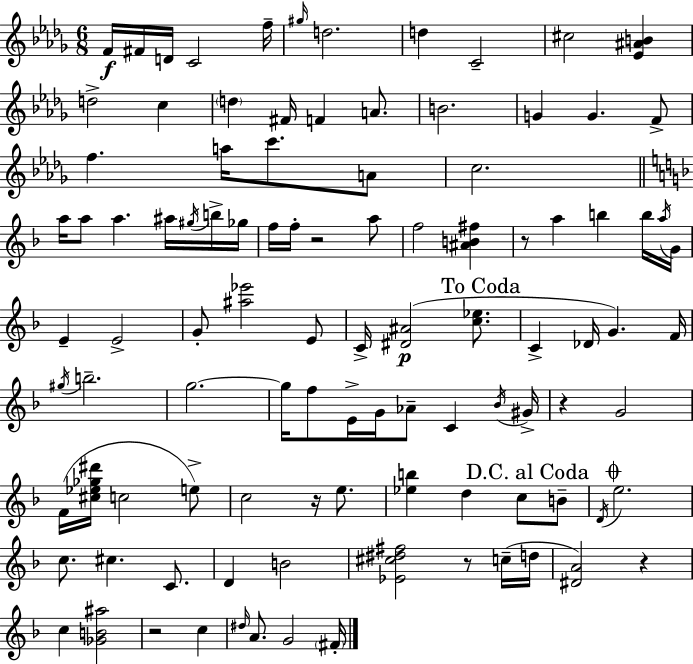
X:1
T:
M:6/8
L:1/8
K:Bbm
!f!F/2 ^F/2 =D/2 C4 !tenuto!=f/2 | {^g/2} =d6 | =d2 !tenuto!C4 | ^c4 [E^A=B]2 |
!accent!=d4 c2 | =d2 ^F/2 =F2 =A3/2 | =B6 | =G2 =G3 !accent!F |
f3 =a/2 c'3/2 =A | c6 ||
K:Dm
a/2 a a3 ^a/2 {/^g/2} !accent!=b/2 _g/2 | f/2 .f/2 z4 a | f4 [^A=B^f]2 | z a2 =b2 =b/2 {/a/2} G/2 |
!tenuto!E2 !accent!E4 | .G [^a_e']4 =E | !accent!C/2 (!p![^D^A]4 [c_e]3/2 "^To Coda"| !accent!C2 _D/2 G3) F/2 |
{/^g/2} !tenuto!=b6 | g6- | g/2 f !accent!E/2 G/2 !tenuto!_A C2 {/B/2} !accent!^G/2 | z2 G4 |
(F/2 [^c_e_g^d']/2 =c4 !accent!=e) | c4 z/2 e3/2 | [_e=b]2 d2 c !tenuto!=B "^D.C. al Coda"| {/D/2} !coda!e6 |
c3/2 ^c3 =C3/2 | D2 =B4 | [_E^c^d^f]4 z (!tenuto!=c/2 =d/2 | [^DA]4) z2 |
c2 [_G=B^a]4 | z4 c2 | {^d/2} A3/2 G4 .^F/2 |]